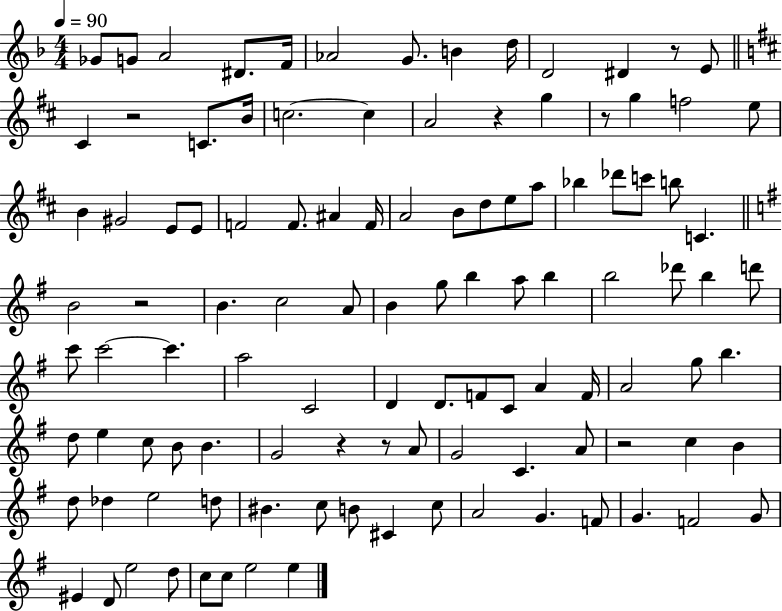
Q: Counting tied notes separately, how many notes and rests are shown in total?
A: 110